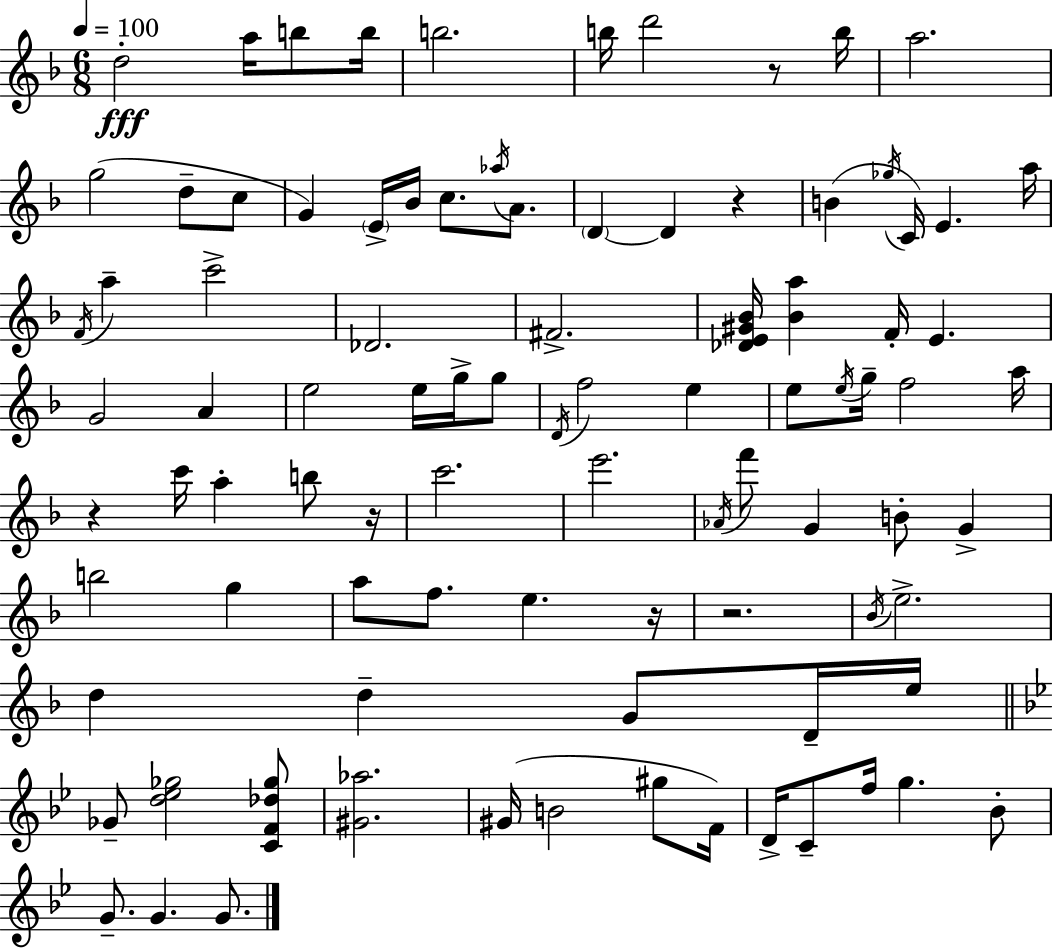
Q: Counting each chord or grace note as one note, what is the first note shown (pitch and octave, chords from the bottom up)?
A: D5